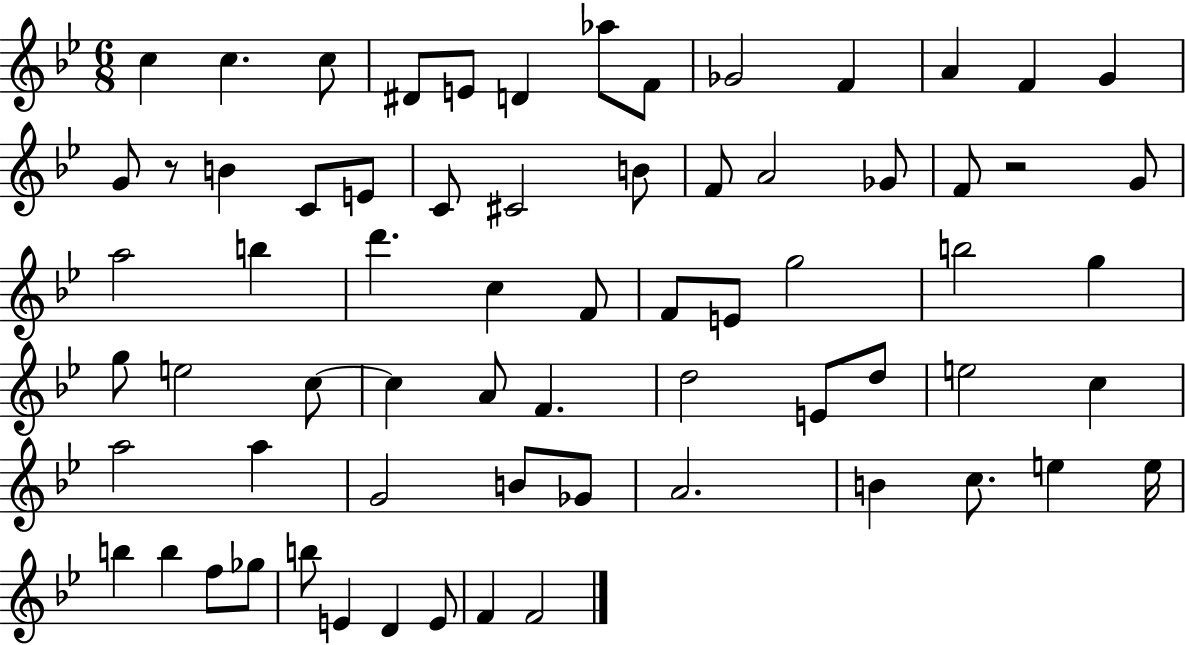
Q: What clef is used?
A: treble